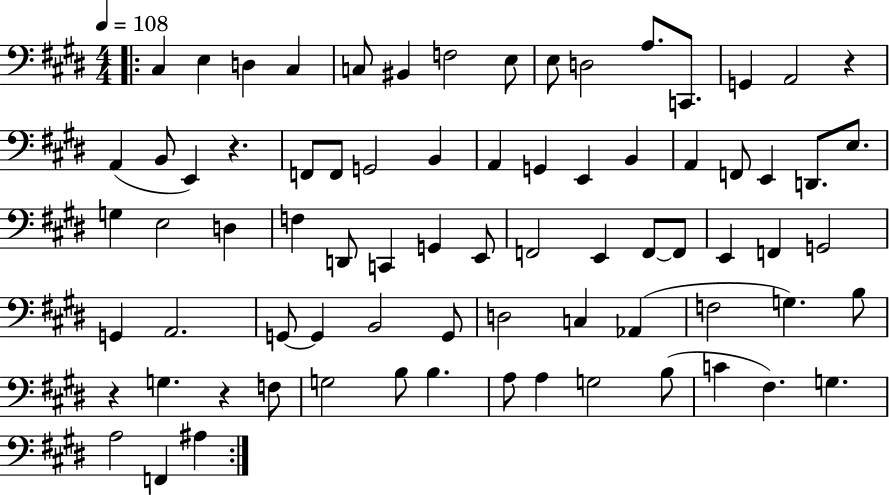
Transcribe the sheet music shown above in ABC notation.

X:1
T:
M:4/4
L:1/8
Q:1/4=108
K:E clef=bass
|: C,2 E,2 =D,2 C,2 | =C, ^B,,2 =F,4 E, | E, =D,4 A,3/2 =C,,3/2 | =G,,2 A,,4 z2 |
(A,,2 B,, E,,2) z3 | =F,, =F,, =G,,4 B,,2 | A,,2 =G,,2 E,,2 B,,2 | A,,2 =F,, E,,2 =D,,3/2 E,3/2 |
=G,2 E,4 =D,2 | =F,2 =D,, =C,,2 =G,,2 E,, | =F,,4 E,,2 =F,,- =F,, | E,,2 =F,,2 =G,,4 |
=G,,2 A,,6 | =G,,- =G,,2 B,,4 =G,, | =D,4 =C,2 (_A,,2 | =F,4 =G,3) B, |
z2 =G,3 z2 =F, | =G,4 B, B,3 | A, A,2 =G,4 (B, | =C2 F,3) =G,3 |
A,4 =F,,2 ^A,2 :|